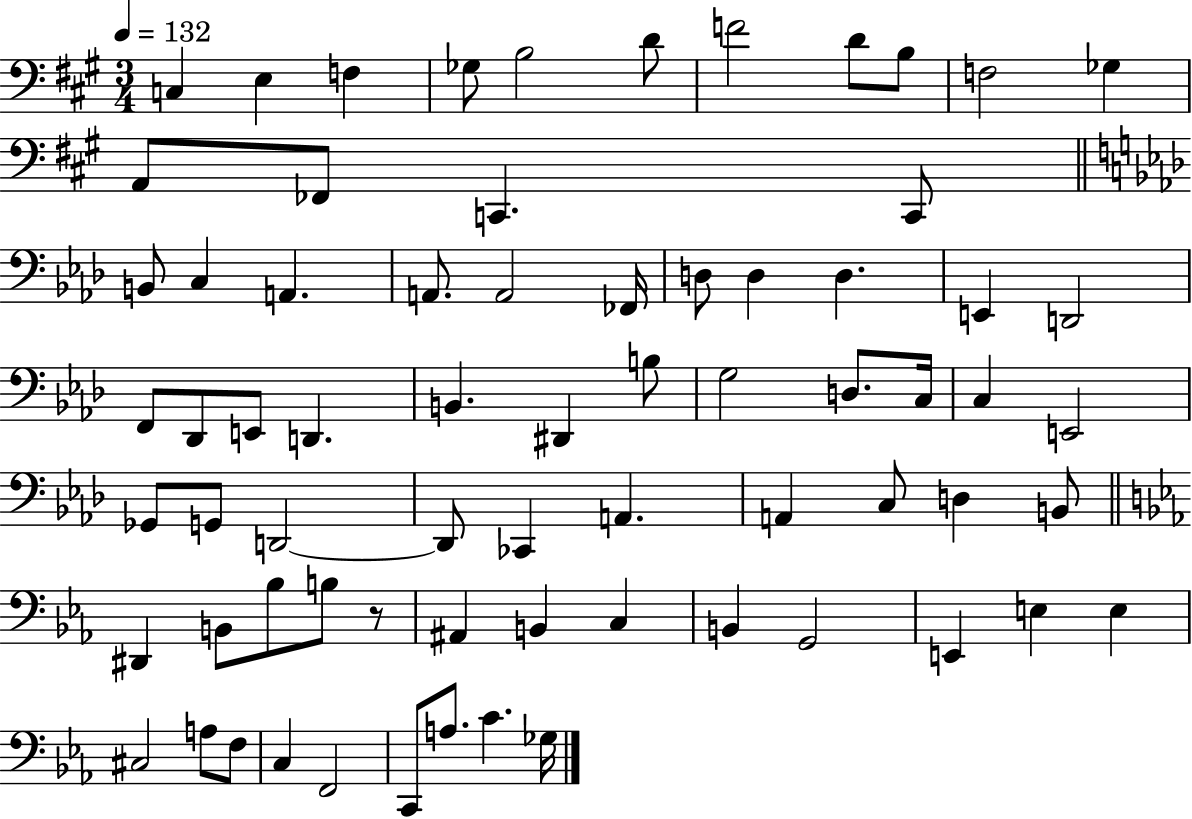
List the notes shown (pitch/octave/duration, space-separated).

C3/q E3/q F3/q Gb3/e B3/h D4/e F4/h D4/e B3/e F3/h Gb3/q A2/e Fb2/e C2/q. C2/e B2/e C3/q A2/q. A2/e. A2/h Fb2/s D3/e D3/q D3/q. E2/q D2/h F2/e Db2/e E2/e D2/q. B2/q. D#2/q B3/e G3/h D3/e. C3/s C3/q E2/h Gb2/e G2/e D2/h D2/e Cb2/q A2/q. A2/q C3/e D3/q B2/e D#2/q B2/e Bb3/e B3/e R/e A#2/q B2/q C3/q B2/q G2/h E2/q E3/q E3/q C#3/h A3/e F3/e C3/q F2/h C2/e A3/e. C4/q. Gb3/s